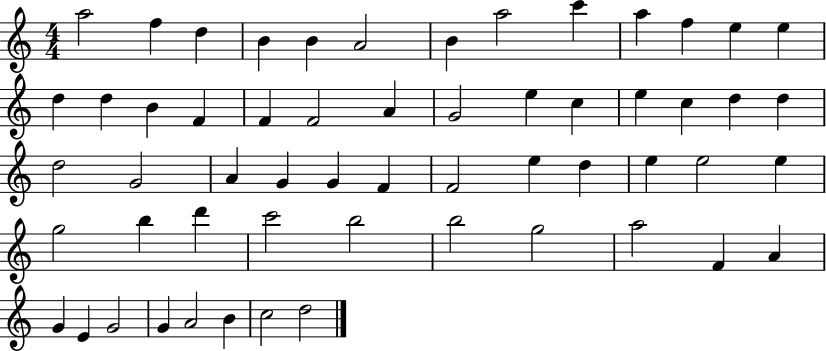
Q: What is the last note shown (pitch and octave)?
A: D5